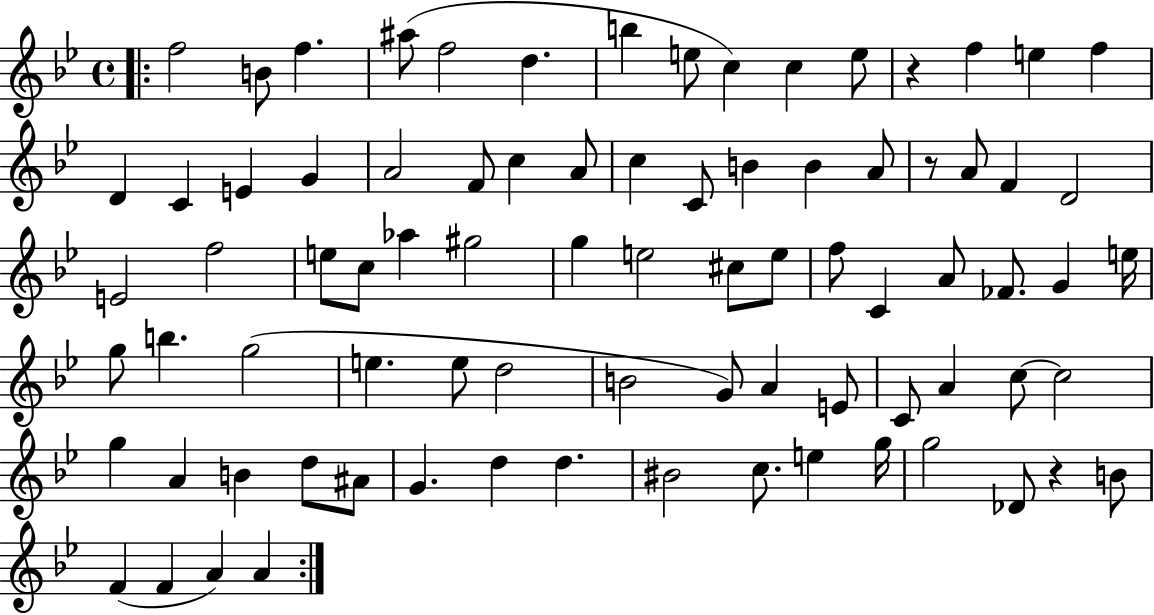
X:1
T:
M:C
L:1/8
K:Bb
|: f4 =B f3 | (^a f4 d3 | =b2 =e c2) c2 =e | z2 f2 =e2 f2 |
D2 C2 =E2 G2 | A4 F c2 A | c2 C =B2 =B2 A | z A F2 D4 |
=E4 f4 | =e c _a2 ^g4 | g2 =e4 ^c =e | f C2 A _F3/2 G2 =e/2 |
g =b3 (g4 | =e3 =e d4 | =B4 G) A2 =E | C A2 c- c4 |
g2 A2 =B2 d ^A | G3 d2 d3 | ^B4 c3/2 =e2 g/2 | g4 _D z2 =B |
(F2 F2 A2) A2 :|